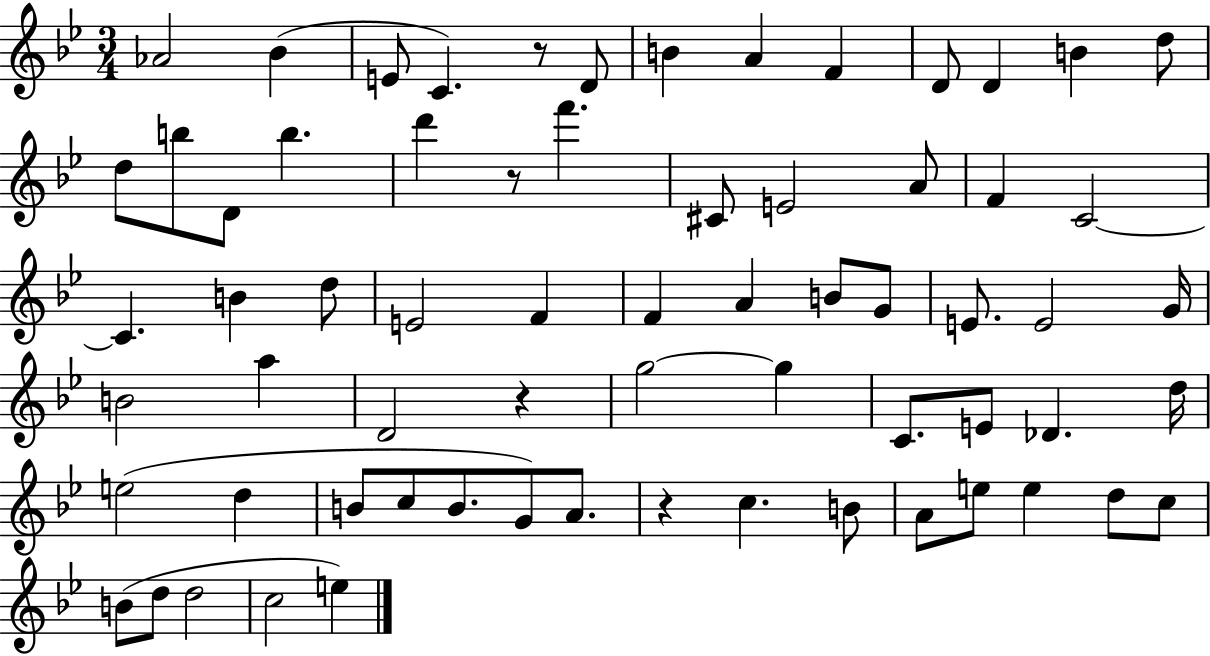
{
  \clef treble
  \numericTimeSignature
  \time 3/4
  \key bes \major
  aes'2 bes'4( | e'8 c'4.) r8 d'8 | b'4 a'4 f'4 | d'8 d'4 b'4 d''8 | \break d''8 b''8 d'8 b''4. | d'''4 r8 f'''4. | cis'8 e'2 a'8 | f'4 c'2~ | \break c'4. b'4 d''8 | e'2 f'4 | f'4 a'4 b'8 g'8 | e'8. e'2 g'16 | \break b'2 a''4 | d'2 r4 | g''2~ g''4 | c'8. e'8 des'4. d''16 | \break e''2( d''4 | b'8 c''8 b'8. g'8) a'8. | r4 c''4. b'8 | a'8 e''8 e''4 d''8 c''8 | \break b'8( d''8 d''2 | c''2 e''4) | \bar "|."
}